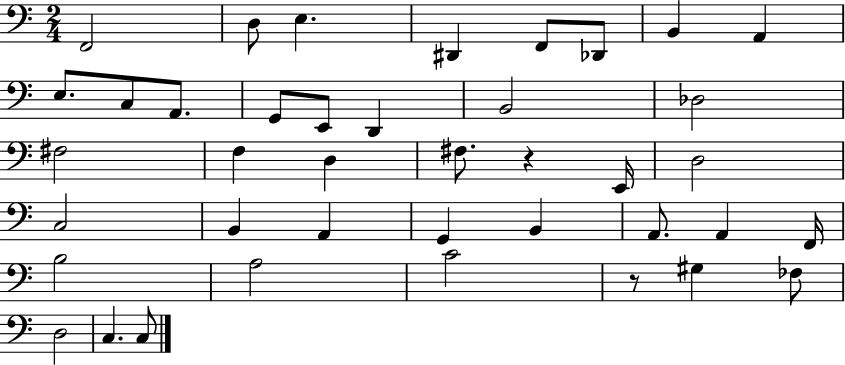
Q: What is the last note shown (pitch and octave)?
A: C3